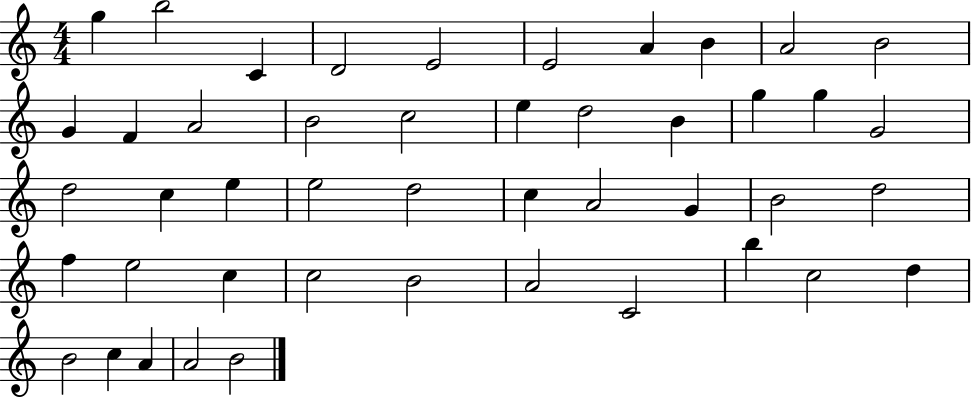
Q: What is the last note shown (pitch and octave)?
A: B4